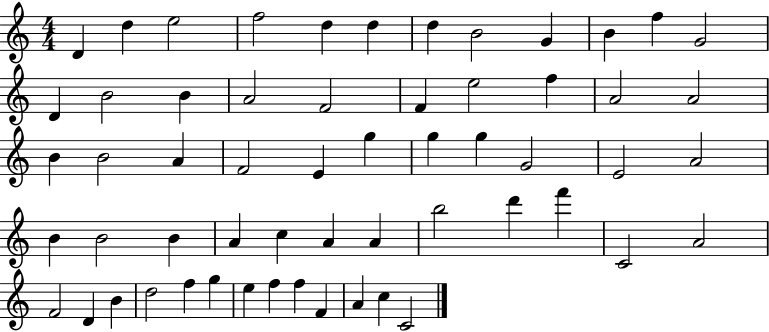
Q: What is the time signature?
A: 4/4